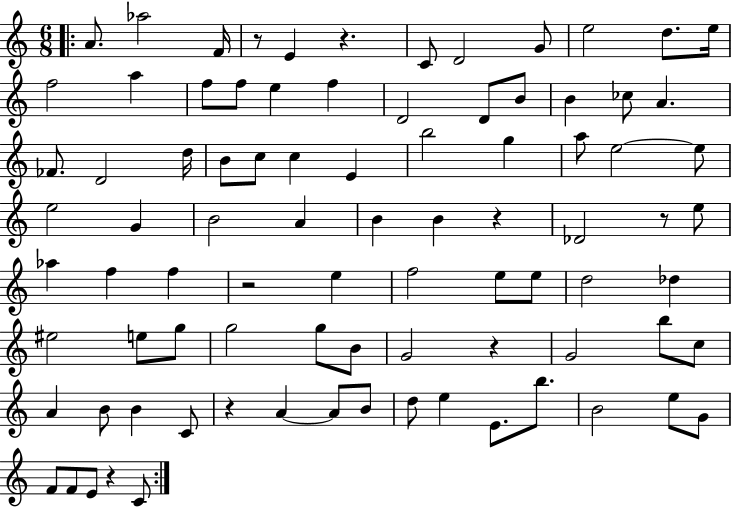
X:1
T:
M:6/8
L:1/8
K:C
|: A3/2 _a4 F/2 | z E2 z3 | C D4 G | e4 d3/2 e/2 |
f4 a2 | f f e2 f2 | D4 D B | B2 _c A3 |
_F3/2 D4 d/2 | B c c2 E2 | b4 g2 | a e4- e |
e4 G2 | B4 A2 | B2 B2 z2 | _D4 z e |
_a2 f2 f2 | z4 e2 | f4 e e | d4 _d2 |
^e4 =e g | g4 g B | G4 z2 | G4 b c |
A2 B B2 C | z2 A2- A B | d e2 E3/2 b3/2 | B4 e G |
F F E z2 C :|